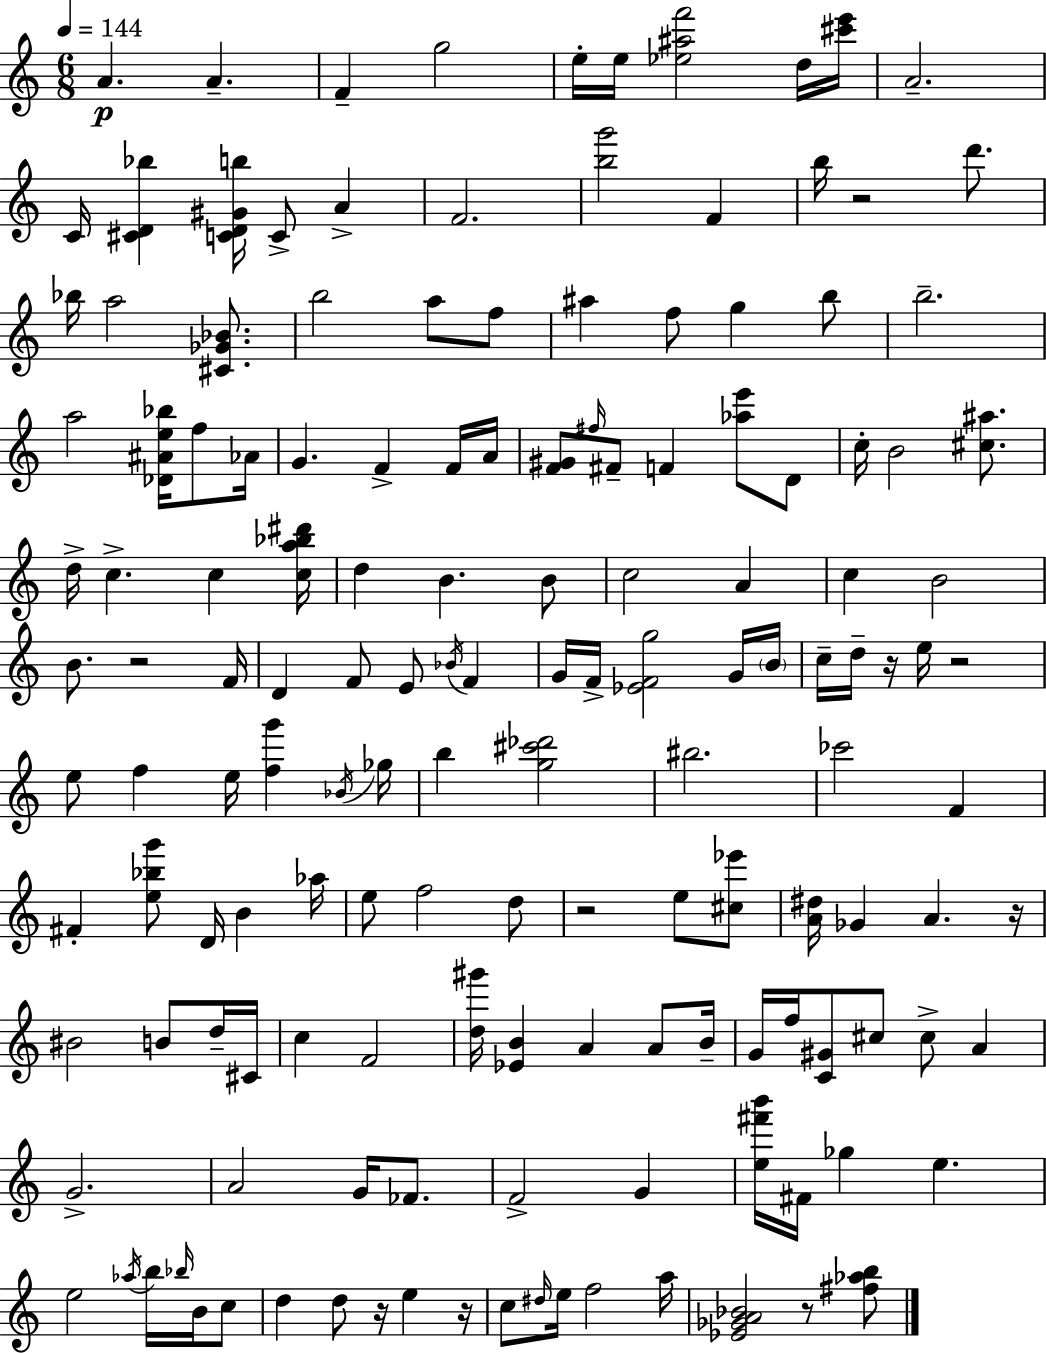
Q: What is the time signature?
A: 6/8